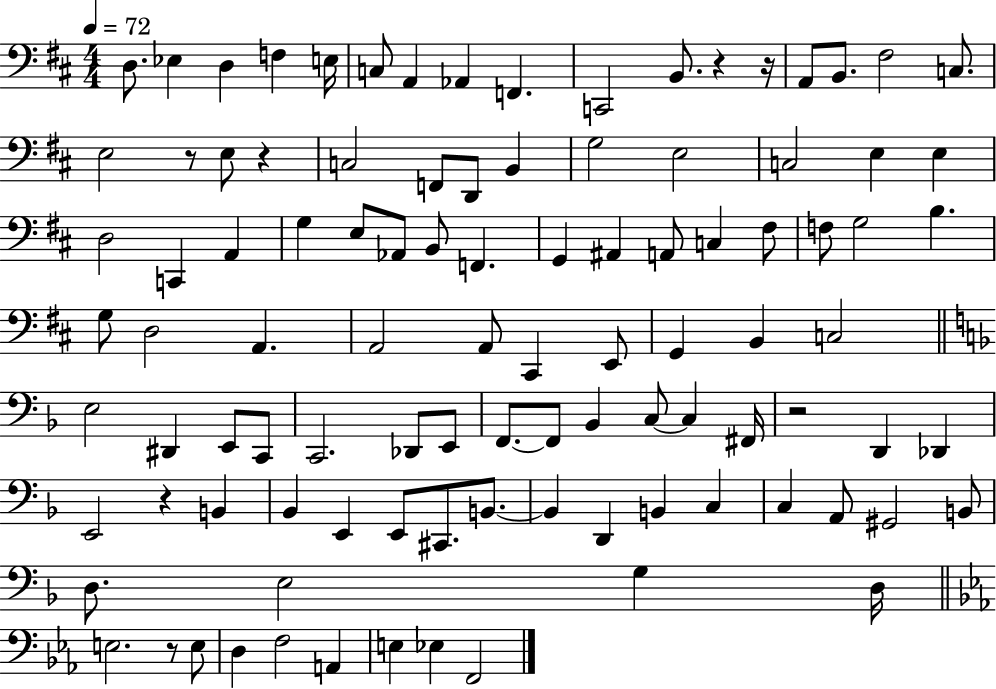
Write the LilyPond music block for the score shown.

{
  \clef bass
  \numericTimeSignature
  \time 4/4
  \key d \major
  \tempo 4 = 72
  d8. ees4 d4 f4 e16 | c8 a,4 aes,4 f,4. | c,2 b,8. r4 r16 | a,8 b,8. fis2 c8. | \break e2 r8 e8 r4 | c2 f,8 d,8 b,4 | g2 e2 | c2 e4 e4 | \break d2 c,4 a,4 | g4 e8 aes,8 b,8 f,4. | g,4 ais,4 a,8 c4 fis8 | f8 g2 b4. | \break g8 d2 a,4. | a,2 a,8 cis,4 e,8 | g,4 b,4 c2 | \bar "||" \break \key f \major e2 dis,4 e,8 c,8 | c,2. des,8 e,8 | f,8.~ f,8 bes,4 c8~ c4 fis,16 | r2 d,4 des,4 | \break e,2 r4 b,4 | bes,4 e,4 e,8 cis,8. b,8.~ | b,4 d,4 b,4 c4 | c4 a,8 gis,2 b,8 | \break d8. e2 g4 d16 | \bar "||" \break \key ees \major e2. r8 e8 | d4 f2 a,4 | e4 ees4 f,2 | \bar "|."
}